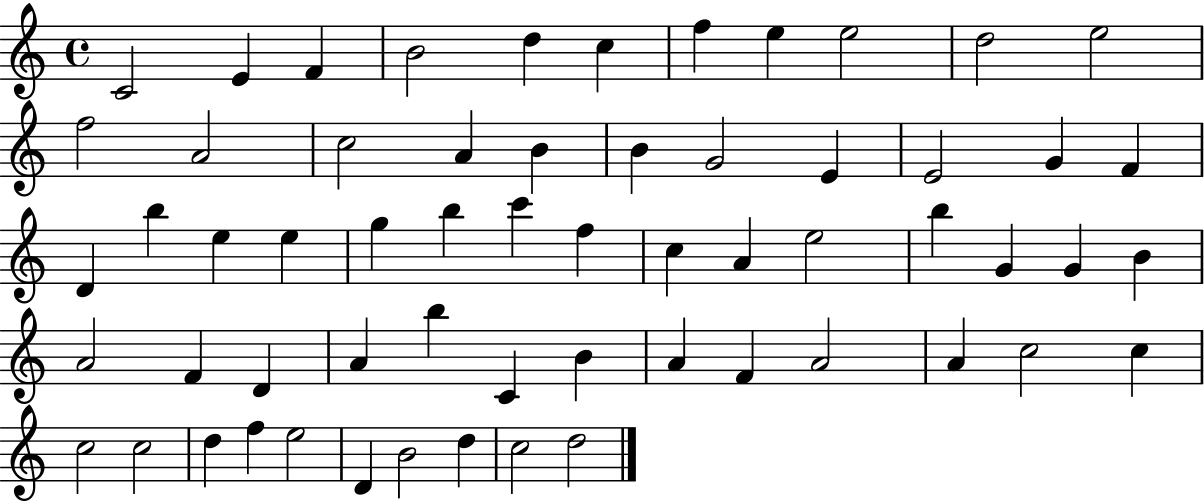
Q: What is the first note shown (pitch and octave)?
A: C4